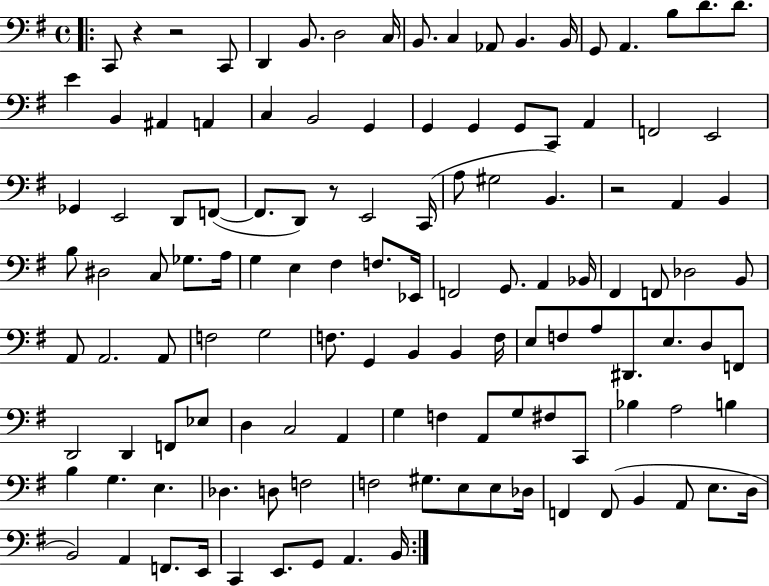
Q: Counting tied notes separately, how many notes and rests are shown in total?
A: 124